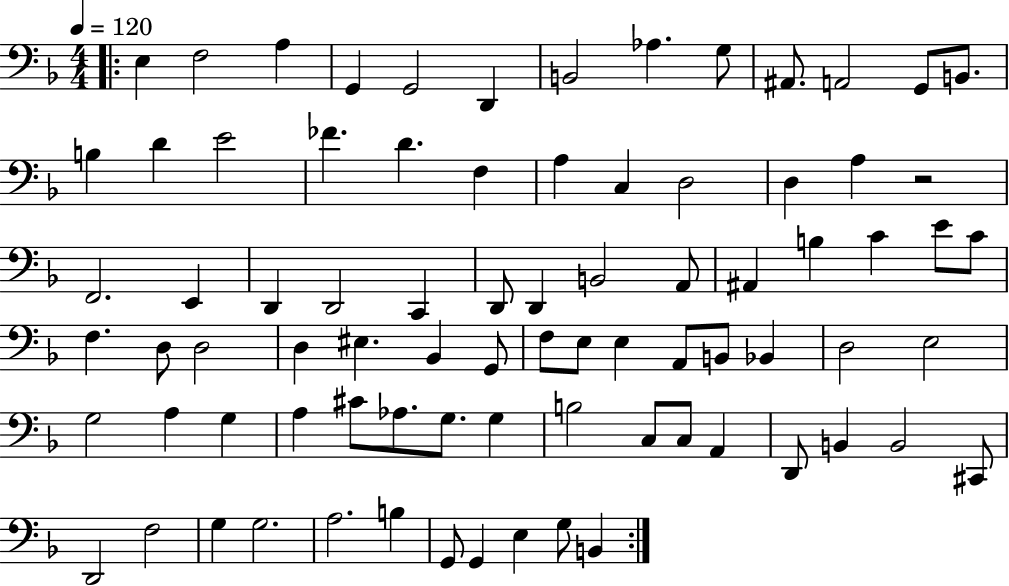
{
  \clef bass
  \numericTimeSignature
  \time 4/4
  \key f \major
  \tempo 4 = 120
  \repeat volta 2 { \bar ".|:" e4 f2 a4 | g,4 g,2 d,4 | b,2 aes4. g8 | ais,8. a,2 g,8 b,8. | \break b4 d'4 e'2 | fes'4. d'4. f4 | a4 c4 d2 | d4 a4 r2 | \break f,2. e,4 | d,4 d,2 c,4 | d,8 d,4 b,2 a,8 | ais,4 b4 c'4 e'8 c'8 | \break f4. d8 d2 | d4 eis4. bes,4 g,8 | f8 e8 e4 a,8 b,8 bes,4 | d2 e2 | \break g2 a4 g4 | a4 cis'8 aes8. g8. g4 | b2 c8 c8 a,4 | d,8 b,4 b,2 cis,8 | \break d,2 f2 | g4 g2. | a2. b4 | g,8 g,4 e4 g8 b,4 | \break }
}